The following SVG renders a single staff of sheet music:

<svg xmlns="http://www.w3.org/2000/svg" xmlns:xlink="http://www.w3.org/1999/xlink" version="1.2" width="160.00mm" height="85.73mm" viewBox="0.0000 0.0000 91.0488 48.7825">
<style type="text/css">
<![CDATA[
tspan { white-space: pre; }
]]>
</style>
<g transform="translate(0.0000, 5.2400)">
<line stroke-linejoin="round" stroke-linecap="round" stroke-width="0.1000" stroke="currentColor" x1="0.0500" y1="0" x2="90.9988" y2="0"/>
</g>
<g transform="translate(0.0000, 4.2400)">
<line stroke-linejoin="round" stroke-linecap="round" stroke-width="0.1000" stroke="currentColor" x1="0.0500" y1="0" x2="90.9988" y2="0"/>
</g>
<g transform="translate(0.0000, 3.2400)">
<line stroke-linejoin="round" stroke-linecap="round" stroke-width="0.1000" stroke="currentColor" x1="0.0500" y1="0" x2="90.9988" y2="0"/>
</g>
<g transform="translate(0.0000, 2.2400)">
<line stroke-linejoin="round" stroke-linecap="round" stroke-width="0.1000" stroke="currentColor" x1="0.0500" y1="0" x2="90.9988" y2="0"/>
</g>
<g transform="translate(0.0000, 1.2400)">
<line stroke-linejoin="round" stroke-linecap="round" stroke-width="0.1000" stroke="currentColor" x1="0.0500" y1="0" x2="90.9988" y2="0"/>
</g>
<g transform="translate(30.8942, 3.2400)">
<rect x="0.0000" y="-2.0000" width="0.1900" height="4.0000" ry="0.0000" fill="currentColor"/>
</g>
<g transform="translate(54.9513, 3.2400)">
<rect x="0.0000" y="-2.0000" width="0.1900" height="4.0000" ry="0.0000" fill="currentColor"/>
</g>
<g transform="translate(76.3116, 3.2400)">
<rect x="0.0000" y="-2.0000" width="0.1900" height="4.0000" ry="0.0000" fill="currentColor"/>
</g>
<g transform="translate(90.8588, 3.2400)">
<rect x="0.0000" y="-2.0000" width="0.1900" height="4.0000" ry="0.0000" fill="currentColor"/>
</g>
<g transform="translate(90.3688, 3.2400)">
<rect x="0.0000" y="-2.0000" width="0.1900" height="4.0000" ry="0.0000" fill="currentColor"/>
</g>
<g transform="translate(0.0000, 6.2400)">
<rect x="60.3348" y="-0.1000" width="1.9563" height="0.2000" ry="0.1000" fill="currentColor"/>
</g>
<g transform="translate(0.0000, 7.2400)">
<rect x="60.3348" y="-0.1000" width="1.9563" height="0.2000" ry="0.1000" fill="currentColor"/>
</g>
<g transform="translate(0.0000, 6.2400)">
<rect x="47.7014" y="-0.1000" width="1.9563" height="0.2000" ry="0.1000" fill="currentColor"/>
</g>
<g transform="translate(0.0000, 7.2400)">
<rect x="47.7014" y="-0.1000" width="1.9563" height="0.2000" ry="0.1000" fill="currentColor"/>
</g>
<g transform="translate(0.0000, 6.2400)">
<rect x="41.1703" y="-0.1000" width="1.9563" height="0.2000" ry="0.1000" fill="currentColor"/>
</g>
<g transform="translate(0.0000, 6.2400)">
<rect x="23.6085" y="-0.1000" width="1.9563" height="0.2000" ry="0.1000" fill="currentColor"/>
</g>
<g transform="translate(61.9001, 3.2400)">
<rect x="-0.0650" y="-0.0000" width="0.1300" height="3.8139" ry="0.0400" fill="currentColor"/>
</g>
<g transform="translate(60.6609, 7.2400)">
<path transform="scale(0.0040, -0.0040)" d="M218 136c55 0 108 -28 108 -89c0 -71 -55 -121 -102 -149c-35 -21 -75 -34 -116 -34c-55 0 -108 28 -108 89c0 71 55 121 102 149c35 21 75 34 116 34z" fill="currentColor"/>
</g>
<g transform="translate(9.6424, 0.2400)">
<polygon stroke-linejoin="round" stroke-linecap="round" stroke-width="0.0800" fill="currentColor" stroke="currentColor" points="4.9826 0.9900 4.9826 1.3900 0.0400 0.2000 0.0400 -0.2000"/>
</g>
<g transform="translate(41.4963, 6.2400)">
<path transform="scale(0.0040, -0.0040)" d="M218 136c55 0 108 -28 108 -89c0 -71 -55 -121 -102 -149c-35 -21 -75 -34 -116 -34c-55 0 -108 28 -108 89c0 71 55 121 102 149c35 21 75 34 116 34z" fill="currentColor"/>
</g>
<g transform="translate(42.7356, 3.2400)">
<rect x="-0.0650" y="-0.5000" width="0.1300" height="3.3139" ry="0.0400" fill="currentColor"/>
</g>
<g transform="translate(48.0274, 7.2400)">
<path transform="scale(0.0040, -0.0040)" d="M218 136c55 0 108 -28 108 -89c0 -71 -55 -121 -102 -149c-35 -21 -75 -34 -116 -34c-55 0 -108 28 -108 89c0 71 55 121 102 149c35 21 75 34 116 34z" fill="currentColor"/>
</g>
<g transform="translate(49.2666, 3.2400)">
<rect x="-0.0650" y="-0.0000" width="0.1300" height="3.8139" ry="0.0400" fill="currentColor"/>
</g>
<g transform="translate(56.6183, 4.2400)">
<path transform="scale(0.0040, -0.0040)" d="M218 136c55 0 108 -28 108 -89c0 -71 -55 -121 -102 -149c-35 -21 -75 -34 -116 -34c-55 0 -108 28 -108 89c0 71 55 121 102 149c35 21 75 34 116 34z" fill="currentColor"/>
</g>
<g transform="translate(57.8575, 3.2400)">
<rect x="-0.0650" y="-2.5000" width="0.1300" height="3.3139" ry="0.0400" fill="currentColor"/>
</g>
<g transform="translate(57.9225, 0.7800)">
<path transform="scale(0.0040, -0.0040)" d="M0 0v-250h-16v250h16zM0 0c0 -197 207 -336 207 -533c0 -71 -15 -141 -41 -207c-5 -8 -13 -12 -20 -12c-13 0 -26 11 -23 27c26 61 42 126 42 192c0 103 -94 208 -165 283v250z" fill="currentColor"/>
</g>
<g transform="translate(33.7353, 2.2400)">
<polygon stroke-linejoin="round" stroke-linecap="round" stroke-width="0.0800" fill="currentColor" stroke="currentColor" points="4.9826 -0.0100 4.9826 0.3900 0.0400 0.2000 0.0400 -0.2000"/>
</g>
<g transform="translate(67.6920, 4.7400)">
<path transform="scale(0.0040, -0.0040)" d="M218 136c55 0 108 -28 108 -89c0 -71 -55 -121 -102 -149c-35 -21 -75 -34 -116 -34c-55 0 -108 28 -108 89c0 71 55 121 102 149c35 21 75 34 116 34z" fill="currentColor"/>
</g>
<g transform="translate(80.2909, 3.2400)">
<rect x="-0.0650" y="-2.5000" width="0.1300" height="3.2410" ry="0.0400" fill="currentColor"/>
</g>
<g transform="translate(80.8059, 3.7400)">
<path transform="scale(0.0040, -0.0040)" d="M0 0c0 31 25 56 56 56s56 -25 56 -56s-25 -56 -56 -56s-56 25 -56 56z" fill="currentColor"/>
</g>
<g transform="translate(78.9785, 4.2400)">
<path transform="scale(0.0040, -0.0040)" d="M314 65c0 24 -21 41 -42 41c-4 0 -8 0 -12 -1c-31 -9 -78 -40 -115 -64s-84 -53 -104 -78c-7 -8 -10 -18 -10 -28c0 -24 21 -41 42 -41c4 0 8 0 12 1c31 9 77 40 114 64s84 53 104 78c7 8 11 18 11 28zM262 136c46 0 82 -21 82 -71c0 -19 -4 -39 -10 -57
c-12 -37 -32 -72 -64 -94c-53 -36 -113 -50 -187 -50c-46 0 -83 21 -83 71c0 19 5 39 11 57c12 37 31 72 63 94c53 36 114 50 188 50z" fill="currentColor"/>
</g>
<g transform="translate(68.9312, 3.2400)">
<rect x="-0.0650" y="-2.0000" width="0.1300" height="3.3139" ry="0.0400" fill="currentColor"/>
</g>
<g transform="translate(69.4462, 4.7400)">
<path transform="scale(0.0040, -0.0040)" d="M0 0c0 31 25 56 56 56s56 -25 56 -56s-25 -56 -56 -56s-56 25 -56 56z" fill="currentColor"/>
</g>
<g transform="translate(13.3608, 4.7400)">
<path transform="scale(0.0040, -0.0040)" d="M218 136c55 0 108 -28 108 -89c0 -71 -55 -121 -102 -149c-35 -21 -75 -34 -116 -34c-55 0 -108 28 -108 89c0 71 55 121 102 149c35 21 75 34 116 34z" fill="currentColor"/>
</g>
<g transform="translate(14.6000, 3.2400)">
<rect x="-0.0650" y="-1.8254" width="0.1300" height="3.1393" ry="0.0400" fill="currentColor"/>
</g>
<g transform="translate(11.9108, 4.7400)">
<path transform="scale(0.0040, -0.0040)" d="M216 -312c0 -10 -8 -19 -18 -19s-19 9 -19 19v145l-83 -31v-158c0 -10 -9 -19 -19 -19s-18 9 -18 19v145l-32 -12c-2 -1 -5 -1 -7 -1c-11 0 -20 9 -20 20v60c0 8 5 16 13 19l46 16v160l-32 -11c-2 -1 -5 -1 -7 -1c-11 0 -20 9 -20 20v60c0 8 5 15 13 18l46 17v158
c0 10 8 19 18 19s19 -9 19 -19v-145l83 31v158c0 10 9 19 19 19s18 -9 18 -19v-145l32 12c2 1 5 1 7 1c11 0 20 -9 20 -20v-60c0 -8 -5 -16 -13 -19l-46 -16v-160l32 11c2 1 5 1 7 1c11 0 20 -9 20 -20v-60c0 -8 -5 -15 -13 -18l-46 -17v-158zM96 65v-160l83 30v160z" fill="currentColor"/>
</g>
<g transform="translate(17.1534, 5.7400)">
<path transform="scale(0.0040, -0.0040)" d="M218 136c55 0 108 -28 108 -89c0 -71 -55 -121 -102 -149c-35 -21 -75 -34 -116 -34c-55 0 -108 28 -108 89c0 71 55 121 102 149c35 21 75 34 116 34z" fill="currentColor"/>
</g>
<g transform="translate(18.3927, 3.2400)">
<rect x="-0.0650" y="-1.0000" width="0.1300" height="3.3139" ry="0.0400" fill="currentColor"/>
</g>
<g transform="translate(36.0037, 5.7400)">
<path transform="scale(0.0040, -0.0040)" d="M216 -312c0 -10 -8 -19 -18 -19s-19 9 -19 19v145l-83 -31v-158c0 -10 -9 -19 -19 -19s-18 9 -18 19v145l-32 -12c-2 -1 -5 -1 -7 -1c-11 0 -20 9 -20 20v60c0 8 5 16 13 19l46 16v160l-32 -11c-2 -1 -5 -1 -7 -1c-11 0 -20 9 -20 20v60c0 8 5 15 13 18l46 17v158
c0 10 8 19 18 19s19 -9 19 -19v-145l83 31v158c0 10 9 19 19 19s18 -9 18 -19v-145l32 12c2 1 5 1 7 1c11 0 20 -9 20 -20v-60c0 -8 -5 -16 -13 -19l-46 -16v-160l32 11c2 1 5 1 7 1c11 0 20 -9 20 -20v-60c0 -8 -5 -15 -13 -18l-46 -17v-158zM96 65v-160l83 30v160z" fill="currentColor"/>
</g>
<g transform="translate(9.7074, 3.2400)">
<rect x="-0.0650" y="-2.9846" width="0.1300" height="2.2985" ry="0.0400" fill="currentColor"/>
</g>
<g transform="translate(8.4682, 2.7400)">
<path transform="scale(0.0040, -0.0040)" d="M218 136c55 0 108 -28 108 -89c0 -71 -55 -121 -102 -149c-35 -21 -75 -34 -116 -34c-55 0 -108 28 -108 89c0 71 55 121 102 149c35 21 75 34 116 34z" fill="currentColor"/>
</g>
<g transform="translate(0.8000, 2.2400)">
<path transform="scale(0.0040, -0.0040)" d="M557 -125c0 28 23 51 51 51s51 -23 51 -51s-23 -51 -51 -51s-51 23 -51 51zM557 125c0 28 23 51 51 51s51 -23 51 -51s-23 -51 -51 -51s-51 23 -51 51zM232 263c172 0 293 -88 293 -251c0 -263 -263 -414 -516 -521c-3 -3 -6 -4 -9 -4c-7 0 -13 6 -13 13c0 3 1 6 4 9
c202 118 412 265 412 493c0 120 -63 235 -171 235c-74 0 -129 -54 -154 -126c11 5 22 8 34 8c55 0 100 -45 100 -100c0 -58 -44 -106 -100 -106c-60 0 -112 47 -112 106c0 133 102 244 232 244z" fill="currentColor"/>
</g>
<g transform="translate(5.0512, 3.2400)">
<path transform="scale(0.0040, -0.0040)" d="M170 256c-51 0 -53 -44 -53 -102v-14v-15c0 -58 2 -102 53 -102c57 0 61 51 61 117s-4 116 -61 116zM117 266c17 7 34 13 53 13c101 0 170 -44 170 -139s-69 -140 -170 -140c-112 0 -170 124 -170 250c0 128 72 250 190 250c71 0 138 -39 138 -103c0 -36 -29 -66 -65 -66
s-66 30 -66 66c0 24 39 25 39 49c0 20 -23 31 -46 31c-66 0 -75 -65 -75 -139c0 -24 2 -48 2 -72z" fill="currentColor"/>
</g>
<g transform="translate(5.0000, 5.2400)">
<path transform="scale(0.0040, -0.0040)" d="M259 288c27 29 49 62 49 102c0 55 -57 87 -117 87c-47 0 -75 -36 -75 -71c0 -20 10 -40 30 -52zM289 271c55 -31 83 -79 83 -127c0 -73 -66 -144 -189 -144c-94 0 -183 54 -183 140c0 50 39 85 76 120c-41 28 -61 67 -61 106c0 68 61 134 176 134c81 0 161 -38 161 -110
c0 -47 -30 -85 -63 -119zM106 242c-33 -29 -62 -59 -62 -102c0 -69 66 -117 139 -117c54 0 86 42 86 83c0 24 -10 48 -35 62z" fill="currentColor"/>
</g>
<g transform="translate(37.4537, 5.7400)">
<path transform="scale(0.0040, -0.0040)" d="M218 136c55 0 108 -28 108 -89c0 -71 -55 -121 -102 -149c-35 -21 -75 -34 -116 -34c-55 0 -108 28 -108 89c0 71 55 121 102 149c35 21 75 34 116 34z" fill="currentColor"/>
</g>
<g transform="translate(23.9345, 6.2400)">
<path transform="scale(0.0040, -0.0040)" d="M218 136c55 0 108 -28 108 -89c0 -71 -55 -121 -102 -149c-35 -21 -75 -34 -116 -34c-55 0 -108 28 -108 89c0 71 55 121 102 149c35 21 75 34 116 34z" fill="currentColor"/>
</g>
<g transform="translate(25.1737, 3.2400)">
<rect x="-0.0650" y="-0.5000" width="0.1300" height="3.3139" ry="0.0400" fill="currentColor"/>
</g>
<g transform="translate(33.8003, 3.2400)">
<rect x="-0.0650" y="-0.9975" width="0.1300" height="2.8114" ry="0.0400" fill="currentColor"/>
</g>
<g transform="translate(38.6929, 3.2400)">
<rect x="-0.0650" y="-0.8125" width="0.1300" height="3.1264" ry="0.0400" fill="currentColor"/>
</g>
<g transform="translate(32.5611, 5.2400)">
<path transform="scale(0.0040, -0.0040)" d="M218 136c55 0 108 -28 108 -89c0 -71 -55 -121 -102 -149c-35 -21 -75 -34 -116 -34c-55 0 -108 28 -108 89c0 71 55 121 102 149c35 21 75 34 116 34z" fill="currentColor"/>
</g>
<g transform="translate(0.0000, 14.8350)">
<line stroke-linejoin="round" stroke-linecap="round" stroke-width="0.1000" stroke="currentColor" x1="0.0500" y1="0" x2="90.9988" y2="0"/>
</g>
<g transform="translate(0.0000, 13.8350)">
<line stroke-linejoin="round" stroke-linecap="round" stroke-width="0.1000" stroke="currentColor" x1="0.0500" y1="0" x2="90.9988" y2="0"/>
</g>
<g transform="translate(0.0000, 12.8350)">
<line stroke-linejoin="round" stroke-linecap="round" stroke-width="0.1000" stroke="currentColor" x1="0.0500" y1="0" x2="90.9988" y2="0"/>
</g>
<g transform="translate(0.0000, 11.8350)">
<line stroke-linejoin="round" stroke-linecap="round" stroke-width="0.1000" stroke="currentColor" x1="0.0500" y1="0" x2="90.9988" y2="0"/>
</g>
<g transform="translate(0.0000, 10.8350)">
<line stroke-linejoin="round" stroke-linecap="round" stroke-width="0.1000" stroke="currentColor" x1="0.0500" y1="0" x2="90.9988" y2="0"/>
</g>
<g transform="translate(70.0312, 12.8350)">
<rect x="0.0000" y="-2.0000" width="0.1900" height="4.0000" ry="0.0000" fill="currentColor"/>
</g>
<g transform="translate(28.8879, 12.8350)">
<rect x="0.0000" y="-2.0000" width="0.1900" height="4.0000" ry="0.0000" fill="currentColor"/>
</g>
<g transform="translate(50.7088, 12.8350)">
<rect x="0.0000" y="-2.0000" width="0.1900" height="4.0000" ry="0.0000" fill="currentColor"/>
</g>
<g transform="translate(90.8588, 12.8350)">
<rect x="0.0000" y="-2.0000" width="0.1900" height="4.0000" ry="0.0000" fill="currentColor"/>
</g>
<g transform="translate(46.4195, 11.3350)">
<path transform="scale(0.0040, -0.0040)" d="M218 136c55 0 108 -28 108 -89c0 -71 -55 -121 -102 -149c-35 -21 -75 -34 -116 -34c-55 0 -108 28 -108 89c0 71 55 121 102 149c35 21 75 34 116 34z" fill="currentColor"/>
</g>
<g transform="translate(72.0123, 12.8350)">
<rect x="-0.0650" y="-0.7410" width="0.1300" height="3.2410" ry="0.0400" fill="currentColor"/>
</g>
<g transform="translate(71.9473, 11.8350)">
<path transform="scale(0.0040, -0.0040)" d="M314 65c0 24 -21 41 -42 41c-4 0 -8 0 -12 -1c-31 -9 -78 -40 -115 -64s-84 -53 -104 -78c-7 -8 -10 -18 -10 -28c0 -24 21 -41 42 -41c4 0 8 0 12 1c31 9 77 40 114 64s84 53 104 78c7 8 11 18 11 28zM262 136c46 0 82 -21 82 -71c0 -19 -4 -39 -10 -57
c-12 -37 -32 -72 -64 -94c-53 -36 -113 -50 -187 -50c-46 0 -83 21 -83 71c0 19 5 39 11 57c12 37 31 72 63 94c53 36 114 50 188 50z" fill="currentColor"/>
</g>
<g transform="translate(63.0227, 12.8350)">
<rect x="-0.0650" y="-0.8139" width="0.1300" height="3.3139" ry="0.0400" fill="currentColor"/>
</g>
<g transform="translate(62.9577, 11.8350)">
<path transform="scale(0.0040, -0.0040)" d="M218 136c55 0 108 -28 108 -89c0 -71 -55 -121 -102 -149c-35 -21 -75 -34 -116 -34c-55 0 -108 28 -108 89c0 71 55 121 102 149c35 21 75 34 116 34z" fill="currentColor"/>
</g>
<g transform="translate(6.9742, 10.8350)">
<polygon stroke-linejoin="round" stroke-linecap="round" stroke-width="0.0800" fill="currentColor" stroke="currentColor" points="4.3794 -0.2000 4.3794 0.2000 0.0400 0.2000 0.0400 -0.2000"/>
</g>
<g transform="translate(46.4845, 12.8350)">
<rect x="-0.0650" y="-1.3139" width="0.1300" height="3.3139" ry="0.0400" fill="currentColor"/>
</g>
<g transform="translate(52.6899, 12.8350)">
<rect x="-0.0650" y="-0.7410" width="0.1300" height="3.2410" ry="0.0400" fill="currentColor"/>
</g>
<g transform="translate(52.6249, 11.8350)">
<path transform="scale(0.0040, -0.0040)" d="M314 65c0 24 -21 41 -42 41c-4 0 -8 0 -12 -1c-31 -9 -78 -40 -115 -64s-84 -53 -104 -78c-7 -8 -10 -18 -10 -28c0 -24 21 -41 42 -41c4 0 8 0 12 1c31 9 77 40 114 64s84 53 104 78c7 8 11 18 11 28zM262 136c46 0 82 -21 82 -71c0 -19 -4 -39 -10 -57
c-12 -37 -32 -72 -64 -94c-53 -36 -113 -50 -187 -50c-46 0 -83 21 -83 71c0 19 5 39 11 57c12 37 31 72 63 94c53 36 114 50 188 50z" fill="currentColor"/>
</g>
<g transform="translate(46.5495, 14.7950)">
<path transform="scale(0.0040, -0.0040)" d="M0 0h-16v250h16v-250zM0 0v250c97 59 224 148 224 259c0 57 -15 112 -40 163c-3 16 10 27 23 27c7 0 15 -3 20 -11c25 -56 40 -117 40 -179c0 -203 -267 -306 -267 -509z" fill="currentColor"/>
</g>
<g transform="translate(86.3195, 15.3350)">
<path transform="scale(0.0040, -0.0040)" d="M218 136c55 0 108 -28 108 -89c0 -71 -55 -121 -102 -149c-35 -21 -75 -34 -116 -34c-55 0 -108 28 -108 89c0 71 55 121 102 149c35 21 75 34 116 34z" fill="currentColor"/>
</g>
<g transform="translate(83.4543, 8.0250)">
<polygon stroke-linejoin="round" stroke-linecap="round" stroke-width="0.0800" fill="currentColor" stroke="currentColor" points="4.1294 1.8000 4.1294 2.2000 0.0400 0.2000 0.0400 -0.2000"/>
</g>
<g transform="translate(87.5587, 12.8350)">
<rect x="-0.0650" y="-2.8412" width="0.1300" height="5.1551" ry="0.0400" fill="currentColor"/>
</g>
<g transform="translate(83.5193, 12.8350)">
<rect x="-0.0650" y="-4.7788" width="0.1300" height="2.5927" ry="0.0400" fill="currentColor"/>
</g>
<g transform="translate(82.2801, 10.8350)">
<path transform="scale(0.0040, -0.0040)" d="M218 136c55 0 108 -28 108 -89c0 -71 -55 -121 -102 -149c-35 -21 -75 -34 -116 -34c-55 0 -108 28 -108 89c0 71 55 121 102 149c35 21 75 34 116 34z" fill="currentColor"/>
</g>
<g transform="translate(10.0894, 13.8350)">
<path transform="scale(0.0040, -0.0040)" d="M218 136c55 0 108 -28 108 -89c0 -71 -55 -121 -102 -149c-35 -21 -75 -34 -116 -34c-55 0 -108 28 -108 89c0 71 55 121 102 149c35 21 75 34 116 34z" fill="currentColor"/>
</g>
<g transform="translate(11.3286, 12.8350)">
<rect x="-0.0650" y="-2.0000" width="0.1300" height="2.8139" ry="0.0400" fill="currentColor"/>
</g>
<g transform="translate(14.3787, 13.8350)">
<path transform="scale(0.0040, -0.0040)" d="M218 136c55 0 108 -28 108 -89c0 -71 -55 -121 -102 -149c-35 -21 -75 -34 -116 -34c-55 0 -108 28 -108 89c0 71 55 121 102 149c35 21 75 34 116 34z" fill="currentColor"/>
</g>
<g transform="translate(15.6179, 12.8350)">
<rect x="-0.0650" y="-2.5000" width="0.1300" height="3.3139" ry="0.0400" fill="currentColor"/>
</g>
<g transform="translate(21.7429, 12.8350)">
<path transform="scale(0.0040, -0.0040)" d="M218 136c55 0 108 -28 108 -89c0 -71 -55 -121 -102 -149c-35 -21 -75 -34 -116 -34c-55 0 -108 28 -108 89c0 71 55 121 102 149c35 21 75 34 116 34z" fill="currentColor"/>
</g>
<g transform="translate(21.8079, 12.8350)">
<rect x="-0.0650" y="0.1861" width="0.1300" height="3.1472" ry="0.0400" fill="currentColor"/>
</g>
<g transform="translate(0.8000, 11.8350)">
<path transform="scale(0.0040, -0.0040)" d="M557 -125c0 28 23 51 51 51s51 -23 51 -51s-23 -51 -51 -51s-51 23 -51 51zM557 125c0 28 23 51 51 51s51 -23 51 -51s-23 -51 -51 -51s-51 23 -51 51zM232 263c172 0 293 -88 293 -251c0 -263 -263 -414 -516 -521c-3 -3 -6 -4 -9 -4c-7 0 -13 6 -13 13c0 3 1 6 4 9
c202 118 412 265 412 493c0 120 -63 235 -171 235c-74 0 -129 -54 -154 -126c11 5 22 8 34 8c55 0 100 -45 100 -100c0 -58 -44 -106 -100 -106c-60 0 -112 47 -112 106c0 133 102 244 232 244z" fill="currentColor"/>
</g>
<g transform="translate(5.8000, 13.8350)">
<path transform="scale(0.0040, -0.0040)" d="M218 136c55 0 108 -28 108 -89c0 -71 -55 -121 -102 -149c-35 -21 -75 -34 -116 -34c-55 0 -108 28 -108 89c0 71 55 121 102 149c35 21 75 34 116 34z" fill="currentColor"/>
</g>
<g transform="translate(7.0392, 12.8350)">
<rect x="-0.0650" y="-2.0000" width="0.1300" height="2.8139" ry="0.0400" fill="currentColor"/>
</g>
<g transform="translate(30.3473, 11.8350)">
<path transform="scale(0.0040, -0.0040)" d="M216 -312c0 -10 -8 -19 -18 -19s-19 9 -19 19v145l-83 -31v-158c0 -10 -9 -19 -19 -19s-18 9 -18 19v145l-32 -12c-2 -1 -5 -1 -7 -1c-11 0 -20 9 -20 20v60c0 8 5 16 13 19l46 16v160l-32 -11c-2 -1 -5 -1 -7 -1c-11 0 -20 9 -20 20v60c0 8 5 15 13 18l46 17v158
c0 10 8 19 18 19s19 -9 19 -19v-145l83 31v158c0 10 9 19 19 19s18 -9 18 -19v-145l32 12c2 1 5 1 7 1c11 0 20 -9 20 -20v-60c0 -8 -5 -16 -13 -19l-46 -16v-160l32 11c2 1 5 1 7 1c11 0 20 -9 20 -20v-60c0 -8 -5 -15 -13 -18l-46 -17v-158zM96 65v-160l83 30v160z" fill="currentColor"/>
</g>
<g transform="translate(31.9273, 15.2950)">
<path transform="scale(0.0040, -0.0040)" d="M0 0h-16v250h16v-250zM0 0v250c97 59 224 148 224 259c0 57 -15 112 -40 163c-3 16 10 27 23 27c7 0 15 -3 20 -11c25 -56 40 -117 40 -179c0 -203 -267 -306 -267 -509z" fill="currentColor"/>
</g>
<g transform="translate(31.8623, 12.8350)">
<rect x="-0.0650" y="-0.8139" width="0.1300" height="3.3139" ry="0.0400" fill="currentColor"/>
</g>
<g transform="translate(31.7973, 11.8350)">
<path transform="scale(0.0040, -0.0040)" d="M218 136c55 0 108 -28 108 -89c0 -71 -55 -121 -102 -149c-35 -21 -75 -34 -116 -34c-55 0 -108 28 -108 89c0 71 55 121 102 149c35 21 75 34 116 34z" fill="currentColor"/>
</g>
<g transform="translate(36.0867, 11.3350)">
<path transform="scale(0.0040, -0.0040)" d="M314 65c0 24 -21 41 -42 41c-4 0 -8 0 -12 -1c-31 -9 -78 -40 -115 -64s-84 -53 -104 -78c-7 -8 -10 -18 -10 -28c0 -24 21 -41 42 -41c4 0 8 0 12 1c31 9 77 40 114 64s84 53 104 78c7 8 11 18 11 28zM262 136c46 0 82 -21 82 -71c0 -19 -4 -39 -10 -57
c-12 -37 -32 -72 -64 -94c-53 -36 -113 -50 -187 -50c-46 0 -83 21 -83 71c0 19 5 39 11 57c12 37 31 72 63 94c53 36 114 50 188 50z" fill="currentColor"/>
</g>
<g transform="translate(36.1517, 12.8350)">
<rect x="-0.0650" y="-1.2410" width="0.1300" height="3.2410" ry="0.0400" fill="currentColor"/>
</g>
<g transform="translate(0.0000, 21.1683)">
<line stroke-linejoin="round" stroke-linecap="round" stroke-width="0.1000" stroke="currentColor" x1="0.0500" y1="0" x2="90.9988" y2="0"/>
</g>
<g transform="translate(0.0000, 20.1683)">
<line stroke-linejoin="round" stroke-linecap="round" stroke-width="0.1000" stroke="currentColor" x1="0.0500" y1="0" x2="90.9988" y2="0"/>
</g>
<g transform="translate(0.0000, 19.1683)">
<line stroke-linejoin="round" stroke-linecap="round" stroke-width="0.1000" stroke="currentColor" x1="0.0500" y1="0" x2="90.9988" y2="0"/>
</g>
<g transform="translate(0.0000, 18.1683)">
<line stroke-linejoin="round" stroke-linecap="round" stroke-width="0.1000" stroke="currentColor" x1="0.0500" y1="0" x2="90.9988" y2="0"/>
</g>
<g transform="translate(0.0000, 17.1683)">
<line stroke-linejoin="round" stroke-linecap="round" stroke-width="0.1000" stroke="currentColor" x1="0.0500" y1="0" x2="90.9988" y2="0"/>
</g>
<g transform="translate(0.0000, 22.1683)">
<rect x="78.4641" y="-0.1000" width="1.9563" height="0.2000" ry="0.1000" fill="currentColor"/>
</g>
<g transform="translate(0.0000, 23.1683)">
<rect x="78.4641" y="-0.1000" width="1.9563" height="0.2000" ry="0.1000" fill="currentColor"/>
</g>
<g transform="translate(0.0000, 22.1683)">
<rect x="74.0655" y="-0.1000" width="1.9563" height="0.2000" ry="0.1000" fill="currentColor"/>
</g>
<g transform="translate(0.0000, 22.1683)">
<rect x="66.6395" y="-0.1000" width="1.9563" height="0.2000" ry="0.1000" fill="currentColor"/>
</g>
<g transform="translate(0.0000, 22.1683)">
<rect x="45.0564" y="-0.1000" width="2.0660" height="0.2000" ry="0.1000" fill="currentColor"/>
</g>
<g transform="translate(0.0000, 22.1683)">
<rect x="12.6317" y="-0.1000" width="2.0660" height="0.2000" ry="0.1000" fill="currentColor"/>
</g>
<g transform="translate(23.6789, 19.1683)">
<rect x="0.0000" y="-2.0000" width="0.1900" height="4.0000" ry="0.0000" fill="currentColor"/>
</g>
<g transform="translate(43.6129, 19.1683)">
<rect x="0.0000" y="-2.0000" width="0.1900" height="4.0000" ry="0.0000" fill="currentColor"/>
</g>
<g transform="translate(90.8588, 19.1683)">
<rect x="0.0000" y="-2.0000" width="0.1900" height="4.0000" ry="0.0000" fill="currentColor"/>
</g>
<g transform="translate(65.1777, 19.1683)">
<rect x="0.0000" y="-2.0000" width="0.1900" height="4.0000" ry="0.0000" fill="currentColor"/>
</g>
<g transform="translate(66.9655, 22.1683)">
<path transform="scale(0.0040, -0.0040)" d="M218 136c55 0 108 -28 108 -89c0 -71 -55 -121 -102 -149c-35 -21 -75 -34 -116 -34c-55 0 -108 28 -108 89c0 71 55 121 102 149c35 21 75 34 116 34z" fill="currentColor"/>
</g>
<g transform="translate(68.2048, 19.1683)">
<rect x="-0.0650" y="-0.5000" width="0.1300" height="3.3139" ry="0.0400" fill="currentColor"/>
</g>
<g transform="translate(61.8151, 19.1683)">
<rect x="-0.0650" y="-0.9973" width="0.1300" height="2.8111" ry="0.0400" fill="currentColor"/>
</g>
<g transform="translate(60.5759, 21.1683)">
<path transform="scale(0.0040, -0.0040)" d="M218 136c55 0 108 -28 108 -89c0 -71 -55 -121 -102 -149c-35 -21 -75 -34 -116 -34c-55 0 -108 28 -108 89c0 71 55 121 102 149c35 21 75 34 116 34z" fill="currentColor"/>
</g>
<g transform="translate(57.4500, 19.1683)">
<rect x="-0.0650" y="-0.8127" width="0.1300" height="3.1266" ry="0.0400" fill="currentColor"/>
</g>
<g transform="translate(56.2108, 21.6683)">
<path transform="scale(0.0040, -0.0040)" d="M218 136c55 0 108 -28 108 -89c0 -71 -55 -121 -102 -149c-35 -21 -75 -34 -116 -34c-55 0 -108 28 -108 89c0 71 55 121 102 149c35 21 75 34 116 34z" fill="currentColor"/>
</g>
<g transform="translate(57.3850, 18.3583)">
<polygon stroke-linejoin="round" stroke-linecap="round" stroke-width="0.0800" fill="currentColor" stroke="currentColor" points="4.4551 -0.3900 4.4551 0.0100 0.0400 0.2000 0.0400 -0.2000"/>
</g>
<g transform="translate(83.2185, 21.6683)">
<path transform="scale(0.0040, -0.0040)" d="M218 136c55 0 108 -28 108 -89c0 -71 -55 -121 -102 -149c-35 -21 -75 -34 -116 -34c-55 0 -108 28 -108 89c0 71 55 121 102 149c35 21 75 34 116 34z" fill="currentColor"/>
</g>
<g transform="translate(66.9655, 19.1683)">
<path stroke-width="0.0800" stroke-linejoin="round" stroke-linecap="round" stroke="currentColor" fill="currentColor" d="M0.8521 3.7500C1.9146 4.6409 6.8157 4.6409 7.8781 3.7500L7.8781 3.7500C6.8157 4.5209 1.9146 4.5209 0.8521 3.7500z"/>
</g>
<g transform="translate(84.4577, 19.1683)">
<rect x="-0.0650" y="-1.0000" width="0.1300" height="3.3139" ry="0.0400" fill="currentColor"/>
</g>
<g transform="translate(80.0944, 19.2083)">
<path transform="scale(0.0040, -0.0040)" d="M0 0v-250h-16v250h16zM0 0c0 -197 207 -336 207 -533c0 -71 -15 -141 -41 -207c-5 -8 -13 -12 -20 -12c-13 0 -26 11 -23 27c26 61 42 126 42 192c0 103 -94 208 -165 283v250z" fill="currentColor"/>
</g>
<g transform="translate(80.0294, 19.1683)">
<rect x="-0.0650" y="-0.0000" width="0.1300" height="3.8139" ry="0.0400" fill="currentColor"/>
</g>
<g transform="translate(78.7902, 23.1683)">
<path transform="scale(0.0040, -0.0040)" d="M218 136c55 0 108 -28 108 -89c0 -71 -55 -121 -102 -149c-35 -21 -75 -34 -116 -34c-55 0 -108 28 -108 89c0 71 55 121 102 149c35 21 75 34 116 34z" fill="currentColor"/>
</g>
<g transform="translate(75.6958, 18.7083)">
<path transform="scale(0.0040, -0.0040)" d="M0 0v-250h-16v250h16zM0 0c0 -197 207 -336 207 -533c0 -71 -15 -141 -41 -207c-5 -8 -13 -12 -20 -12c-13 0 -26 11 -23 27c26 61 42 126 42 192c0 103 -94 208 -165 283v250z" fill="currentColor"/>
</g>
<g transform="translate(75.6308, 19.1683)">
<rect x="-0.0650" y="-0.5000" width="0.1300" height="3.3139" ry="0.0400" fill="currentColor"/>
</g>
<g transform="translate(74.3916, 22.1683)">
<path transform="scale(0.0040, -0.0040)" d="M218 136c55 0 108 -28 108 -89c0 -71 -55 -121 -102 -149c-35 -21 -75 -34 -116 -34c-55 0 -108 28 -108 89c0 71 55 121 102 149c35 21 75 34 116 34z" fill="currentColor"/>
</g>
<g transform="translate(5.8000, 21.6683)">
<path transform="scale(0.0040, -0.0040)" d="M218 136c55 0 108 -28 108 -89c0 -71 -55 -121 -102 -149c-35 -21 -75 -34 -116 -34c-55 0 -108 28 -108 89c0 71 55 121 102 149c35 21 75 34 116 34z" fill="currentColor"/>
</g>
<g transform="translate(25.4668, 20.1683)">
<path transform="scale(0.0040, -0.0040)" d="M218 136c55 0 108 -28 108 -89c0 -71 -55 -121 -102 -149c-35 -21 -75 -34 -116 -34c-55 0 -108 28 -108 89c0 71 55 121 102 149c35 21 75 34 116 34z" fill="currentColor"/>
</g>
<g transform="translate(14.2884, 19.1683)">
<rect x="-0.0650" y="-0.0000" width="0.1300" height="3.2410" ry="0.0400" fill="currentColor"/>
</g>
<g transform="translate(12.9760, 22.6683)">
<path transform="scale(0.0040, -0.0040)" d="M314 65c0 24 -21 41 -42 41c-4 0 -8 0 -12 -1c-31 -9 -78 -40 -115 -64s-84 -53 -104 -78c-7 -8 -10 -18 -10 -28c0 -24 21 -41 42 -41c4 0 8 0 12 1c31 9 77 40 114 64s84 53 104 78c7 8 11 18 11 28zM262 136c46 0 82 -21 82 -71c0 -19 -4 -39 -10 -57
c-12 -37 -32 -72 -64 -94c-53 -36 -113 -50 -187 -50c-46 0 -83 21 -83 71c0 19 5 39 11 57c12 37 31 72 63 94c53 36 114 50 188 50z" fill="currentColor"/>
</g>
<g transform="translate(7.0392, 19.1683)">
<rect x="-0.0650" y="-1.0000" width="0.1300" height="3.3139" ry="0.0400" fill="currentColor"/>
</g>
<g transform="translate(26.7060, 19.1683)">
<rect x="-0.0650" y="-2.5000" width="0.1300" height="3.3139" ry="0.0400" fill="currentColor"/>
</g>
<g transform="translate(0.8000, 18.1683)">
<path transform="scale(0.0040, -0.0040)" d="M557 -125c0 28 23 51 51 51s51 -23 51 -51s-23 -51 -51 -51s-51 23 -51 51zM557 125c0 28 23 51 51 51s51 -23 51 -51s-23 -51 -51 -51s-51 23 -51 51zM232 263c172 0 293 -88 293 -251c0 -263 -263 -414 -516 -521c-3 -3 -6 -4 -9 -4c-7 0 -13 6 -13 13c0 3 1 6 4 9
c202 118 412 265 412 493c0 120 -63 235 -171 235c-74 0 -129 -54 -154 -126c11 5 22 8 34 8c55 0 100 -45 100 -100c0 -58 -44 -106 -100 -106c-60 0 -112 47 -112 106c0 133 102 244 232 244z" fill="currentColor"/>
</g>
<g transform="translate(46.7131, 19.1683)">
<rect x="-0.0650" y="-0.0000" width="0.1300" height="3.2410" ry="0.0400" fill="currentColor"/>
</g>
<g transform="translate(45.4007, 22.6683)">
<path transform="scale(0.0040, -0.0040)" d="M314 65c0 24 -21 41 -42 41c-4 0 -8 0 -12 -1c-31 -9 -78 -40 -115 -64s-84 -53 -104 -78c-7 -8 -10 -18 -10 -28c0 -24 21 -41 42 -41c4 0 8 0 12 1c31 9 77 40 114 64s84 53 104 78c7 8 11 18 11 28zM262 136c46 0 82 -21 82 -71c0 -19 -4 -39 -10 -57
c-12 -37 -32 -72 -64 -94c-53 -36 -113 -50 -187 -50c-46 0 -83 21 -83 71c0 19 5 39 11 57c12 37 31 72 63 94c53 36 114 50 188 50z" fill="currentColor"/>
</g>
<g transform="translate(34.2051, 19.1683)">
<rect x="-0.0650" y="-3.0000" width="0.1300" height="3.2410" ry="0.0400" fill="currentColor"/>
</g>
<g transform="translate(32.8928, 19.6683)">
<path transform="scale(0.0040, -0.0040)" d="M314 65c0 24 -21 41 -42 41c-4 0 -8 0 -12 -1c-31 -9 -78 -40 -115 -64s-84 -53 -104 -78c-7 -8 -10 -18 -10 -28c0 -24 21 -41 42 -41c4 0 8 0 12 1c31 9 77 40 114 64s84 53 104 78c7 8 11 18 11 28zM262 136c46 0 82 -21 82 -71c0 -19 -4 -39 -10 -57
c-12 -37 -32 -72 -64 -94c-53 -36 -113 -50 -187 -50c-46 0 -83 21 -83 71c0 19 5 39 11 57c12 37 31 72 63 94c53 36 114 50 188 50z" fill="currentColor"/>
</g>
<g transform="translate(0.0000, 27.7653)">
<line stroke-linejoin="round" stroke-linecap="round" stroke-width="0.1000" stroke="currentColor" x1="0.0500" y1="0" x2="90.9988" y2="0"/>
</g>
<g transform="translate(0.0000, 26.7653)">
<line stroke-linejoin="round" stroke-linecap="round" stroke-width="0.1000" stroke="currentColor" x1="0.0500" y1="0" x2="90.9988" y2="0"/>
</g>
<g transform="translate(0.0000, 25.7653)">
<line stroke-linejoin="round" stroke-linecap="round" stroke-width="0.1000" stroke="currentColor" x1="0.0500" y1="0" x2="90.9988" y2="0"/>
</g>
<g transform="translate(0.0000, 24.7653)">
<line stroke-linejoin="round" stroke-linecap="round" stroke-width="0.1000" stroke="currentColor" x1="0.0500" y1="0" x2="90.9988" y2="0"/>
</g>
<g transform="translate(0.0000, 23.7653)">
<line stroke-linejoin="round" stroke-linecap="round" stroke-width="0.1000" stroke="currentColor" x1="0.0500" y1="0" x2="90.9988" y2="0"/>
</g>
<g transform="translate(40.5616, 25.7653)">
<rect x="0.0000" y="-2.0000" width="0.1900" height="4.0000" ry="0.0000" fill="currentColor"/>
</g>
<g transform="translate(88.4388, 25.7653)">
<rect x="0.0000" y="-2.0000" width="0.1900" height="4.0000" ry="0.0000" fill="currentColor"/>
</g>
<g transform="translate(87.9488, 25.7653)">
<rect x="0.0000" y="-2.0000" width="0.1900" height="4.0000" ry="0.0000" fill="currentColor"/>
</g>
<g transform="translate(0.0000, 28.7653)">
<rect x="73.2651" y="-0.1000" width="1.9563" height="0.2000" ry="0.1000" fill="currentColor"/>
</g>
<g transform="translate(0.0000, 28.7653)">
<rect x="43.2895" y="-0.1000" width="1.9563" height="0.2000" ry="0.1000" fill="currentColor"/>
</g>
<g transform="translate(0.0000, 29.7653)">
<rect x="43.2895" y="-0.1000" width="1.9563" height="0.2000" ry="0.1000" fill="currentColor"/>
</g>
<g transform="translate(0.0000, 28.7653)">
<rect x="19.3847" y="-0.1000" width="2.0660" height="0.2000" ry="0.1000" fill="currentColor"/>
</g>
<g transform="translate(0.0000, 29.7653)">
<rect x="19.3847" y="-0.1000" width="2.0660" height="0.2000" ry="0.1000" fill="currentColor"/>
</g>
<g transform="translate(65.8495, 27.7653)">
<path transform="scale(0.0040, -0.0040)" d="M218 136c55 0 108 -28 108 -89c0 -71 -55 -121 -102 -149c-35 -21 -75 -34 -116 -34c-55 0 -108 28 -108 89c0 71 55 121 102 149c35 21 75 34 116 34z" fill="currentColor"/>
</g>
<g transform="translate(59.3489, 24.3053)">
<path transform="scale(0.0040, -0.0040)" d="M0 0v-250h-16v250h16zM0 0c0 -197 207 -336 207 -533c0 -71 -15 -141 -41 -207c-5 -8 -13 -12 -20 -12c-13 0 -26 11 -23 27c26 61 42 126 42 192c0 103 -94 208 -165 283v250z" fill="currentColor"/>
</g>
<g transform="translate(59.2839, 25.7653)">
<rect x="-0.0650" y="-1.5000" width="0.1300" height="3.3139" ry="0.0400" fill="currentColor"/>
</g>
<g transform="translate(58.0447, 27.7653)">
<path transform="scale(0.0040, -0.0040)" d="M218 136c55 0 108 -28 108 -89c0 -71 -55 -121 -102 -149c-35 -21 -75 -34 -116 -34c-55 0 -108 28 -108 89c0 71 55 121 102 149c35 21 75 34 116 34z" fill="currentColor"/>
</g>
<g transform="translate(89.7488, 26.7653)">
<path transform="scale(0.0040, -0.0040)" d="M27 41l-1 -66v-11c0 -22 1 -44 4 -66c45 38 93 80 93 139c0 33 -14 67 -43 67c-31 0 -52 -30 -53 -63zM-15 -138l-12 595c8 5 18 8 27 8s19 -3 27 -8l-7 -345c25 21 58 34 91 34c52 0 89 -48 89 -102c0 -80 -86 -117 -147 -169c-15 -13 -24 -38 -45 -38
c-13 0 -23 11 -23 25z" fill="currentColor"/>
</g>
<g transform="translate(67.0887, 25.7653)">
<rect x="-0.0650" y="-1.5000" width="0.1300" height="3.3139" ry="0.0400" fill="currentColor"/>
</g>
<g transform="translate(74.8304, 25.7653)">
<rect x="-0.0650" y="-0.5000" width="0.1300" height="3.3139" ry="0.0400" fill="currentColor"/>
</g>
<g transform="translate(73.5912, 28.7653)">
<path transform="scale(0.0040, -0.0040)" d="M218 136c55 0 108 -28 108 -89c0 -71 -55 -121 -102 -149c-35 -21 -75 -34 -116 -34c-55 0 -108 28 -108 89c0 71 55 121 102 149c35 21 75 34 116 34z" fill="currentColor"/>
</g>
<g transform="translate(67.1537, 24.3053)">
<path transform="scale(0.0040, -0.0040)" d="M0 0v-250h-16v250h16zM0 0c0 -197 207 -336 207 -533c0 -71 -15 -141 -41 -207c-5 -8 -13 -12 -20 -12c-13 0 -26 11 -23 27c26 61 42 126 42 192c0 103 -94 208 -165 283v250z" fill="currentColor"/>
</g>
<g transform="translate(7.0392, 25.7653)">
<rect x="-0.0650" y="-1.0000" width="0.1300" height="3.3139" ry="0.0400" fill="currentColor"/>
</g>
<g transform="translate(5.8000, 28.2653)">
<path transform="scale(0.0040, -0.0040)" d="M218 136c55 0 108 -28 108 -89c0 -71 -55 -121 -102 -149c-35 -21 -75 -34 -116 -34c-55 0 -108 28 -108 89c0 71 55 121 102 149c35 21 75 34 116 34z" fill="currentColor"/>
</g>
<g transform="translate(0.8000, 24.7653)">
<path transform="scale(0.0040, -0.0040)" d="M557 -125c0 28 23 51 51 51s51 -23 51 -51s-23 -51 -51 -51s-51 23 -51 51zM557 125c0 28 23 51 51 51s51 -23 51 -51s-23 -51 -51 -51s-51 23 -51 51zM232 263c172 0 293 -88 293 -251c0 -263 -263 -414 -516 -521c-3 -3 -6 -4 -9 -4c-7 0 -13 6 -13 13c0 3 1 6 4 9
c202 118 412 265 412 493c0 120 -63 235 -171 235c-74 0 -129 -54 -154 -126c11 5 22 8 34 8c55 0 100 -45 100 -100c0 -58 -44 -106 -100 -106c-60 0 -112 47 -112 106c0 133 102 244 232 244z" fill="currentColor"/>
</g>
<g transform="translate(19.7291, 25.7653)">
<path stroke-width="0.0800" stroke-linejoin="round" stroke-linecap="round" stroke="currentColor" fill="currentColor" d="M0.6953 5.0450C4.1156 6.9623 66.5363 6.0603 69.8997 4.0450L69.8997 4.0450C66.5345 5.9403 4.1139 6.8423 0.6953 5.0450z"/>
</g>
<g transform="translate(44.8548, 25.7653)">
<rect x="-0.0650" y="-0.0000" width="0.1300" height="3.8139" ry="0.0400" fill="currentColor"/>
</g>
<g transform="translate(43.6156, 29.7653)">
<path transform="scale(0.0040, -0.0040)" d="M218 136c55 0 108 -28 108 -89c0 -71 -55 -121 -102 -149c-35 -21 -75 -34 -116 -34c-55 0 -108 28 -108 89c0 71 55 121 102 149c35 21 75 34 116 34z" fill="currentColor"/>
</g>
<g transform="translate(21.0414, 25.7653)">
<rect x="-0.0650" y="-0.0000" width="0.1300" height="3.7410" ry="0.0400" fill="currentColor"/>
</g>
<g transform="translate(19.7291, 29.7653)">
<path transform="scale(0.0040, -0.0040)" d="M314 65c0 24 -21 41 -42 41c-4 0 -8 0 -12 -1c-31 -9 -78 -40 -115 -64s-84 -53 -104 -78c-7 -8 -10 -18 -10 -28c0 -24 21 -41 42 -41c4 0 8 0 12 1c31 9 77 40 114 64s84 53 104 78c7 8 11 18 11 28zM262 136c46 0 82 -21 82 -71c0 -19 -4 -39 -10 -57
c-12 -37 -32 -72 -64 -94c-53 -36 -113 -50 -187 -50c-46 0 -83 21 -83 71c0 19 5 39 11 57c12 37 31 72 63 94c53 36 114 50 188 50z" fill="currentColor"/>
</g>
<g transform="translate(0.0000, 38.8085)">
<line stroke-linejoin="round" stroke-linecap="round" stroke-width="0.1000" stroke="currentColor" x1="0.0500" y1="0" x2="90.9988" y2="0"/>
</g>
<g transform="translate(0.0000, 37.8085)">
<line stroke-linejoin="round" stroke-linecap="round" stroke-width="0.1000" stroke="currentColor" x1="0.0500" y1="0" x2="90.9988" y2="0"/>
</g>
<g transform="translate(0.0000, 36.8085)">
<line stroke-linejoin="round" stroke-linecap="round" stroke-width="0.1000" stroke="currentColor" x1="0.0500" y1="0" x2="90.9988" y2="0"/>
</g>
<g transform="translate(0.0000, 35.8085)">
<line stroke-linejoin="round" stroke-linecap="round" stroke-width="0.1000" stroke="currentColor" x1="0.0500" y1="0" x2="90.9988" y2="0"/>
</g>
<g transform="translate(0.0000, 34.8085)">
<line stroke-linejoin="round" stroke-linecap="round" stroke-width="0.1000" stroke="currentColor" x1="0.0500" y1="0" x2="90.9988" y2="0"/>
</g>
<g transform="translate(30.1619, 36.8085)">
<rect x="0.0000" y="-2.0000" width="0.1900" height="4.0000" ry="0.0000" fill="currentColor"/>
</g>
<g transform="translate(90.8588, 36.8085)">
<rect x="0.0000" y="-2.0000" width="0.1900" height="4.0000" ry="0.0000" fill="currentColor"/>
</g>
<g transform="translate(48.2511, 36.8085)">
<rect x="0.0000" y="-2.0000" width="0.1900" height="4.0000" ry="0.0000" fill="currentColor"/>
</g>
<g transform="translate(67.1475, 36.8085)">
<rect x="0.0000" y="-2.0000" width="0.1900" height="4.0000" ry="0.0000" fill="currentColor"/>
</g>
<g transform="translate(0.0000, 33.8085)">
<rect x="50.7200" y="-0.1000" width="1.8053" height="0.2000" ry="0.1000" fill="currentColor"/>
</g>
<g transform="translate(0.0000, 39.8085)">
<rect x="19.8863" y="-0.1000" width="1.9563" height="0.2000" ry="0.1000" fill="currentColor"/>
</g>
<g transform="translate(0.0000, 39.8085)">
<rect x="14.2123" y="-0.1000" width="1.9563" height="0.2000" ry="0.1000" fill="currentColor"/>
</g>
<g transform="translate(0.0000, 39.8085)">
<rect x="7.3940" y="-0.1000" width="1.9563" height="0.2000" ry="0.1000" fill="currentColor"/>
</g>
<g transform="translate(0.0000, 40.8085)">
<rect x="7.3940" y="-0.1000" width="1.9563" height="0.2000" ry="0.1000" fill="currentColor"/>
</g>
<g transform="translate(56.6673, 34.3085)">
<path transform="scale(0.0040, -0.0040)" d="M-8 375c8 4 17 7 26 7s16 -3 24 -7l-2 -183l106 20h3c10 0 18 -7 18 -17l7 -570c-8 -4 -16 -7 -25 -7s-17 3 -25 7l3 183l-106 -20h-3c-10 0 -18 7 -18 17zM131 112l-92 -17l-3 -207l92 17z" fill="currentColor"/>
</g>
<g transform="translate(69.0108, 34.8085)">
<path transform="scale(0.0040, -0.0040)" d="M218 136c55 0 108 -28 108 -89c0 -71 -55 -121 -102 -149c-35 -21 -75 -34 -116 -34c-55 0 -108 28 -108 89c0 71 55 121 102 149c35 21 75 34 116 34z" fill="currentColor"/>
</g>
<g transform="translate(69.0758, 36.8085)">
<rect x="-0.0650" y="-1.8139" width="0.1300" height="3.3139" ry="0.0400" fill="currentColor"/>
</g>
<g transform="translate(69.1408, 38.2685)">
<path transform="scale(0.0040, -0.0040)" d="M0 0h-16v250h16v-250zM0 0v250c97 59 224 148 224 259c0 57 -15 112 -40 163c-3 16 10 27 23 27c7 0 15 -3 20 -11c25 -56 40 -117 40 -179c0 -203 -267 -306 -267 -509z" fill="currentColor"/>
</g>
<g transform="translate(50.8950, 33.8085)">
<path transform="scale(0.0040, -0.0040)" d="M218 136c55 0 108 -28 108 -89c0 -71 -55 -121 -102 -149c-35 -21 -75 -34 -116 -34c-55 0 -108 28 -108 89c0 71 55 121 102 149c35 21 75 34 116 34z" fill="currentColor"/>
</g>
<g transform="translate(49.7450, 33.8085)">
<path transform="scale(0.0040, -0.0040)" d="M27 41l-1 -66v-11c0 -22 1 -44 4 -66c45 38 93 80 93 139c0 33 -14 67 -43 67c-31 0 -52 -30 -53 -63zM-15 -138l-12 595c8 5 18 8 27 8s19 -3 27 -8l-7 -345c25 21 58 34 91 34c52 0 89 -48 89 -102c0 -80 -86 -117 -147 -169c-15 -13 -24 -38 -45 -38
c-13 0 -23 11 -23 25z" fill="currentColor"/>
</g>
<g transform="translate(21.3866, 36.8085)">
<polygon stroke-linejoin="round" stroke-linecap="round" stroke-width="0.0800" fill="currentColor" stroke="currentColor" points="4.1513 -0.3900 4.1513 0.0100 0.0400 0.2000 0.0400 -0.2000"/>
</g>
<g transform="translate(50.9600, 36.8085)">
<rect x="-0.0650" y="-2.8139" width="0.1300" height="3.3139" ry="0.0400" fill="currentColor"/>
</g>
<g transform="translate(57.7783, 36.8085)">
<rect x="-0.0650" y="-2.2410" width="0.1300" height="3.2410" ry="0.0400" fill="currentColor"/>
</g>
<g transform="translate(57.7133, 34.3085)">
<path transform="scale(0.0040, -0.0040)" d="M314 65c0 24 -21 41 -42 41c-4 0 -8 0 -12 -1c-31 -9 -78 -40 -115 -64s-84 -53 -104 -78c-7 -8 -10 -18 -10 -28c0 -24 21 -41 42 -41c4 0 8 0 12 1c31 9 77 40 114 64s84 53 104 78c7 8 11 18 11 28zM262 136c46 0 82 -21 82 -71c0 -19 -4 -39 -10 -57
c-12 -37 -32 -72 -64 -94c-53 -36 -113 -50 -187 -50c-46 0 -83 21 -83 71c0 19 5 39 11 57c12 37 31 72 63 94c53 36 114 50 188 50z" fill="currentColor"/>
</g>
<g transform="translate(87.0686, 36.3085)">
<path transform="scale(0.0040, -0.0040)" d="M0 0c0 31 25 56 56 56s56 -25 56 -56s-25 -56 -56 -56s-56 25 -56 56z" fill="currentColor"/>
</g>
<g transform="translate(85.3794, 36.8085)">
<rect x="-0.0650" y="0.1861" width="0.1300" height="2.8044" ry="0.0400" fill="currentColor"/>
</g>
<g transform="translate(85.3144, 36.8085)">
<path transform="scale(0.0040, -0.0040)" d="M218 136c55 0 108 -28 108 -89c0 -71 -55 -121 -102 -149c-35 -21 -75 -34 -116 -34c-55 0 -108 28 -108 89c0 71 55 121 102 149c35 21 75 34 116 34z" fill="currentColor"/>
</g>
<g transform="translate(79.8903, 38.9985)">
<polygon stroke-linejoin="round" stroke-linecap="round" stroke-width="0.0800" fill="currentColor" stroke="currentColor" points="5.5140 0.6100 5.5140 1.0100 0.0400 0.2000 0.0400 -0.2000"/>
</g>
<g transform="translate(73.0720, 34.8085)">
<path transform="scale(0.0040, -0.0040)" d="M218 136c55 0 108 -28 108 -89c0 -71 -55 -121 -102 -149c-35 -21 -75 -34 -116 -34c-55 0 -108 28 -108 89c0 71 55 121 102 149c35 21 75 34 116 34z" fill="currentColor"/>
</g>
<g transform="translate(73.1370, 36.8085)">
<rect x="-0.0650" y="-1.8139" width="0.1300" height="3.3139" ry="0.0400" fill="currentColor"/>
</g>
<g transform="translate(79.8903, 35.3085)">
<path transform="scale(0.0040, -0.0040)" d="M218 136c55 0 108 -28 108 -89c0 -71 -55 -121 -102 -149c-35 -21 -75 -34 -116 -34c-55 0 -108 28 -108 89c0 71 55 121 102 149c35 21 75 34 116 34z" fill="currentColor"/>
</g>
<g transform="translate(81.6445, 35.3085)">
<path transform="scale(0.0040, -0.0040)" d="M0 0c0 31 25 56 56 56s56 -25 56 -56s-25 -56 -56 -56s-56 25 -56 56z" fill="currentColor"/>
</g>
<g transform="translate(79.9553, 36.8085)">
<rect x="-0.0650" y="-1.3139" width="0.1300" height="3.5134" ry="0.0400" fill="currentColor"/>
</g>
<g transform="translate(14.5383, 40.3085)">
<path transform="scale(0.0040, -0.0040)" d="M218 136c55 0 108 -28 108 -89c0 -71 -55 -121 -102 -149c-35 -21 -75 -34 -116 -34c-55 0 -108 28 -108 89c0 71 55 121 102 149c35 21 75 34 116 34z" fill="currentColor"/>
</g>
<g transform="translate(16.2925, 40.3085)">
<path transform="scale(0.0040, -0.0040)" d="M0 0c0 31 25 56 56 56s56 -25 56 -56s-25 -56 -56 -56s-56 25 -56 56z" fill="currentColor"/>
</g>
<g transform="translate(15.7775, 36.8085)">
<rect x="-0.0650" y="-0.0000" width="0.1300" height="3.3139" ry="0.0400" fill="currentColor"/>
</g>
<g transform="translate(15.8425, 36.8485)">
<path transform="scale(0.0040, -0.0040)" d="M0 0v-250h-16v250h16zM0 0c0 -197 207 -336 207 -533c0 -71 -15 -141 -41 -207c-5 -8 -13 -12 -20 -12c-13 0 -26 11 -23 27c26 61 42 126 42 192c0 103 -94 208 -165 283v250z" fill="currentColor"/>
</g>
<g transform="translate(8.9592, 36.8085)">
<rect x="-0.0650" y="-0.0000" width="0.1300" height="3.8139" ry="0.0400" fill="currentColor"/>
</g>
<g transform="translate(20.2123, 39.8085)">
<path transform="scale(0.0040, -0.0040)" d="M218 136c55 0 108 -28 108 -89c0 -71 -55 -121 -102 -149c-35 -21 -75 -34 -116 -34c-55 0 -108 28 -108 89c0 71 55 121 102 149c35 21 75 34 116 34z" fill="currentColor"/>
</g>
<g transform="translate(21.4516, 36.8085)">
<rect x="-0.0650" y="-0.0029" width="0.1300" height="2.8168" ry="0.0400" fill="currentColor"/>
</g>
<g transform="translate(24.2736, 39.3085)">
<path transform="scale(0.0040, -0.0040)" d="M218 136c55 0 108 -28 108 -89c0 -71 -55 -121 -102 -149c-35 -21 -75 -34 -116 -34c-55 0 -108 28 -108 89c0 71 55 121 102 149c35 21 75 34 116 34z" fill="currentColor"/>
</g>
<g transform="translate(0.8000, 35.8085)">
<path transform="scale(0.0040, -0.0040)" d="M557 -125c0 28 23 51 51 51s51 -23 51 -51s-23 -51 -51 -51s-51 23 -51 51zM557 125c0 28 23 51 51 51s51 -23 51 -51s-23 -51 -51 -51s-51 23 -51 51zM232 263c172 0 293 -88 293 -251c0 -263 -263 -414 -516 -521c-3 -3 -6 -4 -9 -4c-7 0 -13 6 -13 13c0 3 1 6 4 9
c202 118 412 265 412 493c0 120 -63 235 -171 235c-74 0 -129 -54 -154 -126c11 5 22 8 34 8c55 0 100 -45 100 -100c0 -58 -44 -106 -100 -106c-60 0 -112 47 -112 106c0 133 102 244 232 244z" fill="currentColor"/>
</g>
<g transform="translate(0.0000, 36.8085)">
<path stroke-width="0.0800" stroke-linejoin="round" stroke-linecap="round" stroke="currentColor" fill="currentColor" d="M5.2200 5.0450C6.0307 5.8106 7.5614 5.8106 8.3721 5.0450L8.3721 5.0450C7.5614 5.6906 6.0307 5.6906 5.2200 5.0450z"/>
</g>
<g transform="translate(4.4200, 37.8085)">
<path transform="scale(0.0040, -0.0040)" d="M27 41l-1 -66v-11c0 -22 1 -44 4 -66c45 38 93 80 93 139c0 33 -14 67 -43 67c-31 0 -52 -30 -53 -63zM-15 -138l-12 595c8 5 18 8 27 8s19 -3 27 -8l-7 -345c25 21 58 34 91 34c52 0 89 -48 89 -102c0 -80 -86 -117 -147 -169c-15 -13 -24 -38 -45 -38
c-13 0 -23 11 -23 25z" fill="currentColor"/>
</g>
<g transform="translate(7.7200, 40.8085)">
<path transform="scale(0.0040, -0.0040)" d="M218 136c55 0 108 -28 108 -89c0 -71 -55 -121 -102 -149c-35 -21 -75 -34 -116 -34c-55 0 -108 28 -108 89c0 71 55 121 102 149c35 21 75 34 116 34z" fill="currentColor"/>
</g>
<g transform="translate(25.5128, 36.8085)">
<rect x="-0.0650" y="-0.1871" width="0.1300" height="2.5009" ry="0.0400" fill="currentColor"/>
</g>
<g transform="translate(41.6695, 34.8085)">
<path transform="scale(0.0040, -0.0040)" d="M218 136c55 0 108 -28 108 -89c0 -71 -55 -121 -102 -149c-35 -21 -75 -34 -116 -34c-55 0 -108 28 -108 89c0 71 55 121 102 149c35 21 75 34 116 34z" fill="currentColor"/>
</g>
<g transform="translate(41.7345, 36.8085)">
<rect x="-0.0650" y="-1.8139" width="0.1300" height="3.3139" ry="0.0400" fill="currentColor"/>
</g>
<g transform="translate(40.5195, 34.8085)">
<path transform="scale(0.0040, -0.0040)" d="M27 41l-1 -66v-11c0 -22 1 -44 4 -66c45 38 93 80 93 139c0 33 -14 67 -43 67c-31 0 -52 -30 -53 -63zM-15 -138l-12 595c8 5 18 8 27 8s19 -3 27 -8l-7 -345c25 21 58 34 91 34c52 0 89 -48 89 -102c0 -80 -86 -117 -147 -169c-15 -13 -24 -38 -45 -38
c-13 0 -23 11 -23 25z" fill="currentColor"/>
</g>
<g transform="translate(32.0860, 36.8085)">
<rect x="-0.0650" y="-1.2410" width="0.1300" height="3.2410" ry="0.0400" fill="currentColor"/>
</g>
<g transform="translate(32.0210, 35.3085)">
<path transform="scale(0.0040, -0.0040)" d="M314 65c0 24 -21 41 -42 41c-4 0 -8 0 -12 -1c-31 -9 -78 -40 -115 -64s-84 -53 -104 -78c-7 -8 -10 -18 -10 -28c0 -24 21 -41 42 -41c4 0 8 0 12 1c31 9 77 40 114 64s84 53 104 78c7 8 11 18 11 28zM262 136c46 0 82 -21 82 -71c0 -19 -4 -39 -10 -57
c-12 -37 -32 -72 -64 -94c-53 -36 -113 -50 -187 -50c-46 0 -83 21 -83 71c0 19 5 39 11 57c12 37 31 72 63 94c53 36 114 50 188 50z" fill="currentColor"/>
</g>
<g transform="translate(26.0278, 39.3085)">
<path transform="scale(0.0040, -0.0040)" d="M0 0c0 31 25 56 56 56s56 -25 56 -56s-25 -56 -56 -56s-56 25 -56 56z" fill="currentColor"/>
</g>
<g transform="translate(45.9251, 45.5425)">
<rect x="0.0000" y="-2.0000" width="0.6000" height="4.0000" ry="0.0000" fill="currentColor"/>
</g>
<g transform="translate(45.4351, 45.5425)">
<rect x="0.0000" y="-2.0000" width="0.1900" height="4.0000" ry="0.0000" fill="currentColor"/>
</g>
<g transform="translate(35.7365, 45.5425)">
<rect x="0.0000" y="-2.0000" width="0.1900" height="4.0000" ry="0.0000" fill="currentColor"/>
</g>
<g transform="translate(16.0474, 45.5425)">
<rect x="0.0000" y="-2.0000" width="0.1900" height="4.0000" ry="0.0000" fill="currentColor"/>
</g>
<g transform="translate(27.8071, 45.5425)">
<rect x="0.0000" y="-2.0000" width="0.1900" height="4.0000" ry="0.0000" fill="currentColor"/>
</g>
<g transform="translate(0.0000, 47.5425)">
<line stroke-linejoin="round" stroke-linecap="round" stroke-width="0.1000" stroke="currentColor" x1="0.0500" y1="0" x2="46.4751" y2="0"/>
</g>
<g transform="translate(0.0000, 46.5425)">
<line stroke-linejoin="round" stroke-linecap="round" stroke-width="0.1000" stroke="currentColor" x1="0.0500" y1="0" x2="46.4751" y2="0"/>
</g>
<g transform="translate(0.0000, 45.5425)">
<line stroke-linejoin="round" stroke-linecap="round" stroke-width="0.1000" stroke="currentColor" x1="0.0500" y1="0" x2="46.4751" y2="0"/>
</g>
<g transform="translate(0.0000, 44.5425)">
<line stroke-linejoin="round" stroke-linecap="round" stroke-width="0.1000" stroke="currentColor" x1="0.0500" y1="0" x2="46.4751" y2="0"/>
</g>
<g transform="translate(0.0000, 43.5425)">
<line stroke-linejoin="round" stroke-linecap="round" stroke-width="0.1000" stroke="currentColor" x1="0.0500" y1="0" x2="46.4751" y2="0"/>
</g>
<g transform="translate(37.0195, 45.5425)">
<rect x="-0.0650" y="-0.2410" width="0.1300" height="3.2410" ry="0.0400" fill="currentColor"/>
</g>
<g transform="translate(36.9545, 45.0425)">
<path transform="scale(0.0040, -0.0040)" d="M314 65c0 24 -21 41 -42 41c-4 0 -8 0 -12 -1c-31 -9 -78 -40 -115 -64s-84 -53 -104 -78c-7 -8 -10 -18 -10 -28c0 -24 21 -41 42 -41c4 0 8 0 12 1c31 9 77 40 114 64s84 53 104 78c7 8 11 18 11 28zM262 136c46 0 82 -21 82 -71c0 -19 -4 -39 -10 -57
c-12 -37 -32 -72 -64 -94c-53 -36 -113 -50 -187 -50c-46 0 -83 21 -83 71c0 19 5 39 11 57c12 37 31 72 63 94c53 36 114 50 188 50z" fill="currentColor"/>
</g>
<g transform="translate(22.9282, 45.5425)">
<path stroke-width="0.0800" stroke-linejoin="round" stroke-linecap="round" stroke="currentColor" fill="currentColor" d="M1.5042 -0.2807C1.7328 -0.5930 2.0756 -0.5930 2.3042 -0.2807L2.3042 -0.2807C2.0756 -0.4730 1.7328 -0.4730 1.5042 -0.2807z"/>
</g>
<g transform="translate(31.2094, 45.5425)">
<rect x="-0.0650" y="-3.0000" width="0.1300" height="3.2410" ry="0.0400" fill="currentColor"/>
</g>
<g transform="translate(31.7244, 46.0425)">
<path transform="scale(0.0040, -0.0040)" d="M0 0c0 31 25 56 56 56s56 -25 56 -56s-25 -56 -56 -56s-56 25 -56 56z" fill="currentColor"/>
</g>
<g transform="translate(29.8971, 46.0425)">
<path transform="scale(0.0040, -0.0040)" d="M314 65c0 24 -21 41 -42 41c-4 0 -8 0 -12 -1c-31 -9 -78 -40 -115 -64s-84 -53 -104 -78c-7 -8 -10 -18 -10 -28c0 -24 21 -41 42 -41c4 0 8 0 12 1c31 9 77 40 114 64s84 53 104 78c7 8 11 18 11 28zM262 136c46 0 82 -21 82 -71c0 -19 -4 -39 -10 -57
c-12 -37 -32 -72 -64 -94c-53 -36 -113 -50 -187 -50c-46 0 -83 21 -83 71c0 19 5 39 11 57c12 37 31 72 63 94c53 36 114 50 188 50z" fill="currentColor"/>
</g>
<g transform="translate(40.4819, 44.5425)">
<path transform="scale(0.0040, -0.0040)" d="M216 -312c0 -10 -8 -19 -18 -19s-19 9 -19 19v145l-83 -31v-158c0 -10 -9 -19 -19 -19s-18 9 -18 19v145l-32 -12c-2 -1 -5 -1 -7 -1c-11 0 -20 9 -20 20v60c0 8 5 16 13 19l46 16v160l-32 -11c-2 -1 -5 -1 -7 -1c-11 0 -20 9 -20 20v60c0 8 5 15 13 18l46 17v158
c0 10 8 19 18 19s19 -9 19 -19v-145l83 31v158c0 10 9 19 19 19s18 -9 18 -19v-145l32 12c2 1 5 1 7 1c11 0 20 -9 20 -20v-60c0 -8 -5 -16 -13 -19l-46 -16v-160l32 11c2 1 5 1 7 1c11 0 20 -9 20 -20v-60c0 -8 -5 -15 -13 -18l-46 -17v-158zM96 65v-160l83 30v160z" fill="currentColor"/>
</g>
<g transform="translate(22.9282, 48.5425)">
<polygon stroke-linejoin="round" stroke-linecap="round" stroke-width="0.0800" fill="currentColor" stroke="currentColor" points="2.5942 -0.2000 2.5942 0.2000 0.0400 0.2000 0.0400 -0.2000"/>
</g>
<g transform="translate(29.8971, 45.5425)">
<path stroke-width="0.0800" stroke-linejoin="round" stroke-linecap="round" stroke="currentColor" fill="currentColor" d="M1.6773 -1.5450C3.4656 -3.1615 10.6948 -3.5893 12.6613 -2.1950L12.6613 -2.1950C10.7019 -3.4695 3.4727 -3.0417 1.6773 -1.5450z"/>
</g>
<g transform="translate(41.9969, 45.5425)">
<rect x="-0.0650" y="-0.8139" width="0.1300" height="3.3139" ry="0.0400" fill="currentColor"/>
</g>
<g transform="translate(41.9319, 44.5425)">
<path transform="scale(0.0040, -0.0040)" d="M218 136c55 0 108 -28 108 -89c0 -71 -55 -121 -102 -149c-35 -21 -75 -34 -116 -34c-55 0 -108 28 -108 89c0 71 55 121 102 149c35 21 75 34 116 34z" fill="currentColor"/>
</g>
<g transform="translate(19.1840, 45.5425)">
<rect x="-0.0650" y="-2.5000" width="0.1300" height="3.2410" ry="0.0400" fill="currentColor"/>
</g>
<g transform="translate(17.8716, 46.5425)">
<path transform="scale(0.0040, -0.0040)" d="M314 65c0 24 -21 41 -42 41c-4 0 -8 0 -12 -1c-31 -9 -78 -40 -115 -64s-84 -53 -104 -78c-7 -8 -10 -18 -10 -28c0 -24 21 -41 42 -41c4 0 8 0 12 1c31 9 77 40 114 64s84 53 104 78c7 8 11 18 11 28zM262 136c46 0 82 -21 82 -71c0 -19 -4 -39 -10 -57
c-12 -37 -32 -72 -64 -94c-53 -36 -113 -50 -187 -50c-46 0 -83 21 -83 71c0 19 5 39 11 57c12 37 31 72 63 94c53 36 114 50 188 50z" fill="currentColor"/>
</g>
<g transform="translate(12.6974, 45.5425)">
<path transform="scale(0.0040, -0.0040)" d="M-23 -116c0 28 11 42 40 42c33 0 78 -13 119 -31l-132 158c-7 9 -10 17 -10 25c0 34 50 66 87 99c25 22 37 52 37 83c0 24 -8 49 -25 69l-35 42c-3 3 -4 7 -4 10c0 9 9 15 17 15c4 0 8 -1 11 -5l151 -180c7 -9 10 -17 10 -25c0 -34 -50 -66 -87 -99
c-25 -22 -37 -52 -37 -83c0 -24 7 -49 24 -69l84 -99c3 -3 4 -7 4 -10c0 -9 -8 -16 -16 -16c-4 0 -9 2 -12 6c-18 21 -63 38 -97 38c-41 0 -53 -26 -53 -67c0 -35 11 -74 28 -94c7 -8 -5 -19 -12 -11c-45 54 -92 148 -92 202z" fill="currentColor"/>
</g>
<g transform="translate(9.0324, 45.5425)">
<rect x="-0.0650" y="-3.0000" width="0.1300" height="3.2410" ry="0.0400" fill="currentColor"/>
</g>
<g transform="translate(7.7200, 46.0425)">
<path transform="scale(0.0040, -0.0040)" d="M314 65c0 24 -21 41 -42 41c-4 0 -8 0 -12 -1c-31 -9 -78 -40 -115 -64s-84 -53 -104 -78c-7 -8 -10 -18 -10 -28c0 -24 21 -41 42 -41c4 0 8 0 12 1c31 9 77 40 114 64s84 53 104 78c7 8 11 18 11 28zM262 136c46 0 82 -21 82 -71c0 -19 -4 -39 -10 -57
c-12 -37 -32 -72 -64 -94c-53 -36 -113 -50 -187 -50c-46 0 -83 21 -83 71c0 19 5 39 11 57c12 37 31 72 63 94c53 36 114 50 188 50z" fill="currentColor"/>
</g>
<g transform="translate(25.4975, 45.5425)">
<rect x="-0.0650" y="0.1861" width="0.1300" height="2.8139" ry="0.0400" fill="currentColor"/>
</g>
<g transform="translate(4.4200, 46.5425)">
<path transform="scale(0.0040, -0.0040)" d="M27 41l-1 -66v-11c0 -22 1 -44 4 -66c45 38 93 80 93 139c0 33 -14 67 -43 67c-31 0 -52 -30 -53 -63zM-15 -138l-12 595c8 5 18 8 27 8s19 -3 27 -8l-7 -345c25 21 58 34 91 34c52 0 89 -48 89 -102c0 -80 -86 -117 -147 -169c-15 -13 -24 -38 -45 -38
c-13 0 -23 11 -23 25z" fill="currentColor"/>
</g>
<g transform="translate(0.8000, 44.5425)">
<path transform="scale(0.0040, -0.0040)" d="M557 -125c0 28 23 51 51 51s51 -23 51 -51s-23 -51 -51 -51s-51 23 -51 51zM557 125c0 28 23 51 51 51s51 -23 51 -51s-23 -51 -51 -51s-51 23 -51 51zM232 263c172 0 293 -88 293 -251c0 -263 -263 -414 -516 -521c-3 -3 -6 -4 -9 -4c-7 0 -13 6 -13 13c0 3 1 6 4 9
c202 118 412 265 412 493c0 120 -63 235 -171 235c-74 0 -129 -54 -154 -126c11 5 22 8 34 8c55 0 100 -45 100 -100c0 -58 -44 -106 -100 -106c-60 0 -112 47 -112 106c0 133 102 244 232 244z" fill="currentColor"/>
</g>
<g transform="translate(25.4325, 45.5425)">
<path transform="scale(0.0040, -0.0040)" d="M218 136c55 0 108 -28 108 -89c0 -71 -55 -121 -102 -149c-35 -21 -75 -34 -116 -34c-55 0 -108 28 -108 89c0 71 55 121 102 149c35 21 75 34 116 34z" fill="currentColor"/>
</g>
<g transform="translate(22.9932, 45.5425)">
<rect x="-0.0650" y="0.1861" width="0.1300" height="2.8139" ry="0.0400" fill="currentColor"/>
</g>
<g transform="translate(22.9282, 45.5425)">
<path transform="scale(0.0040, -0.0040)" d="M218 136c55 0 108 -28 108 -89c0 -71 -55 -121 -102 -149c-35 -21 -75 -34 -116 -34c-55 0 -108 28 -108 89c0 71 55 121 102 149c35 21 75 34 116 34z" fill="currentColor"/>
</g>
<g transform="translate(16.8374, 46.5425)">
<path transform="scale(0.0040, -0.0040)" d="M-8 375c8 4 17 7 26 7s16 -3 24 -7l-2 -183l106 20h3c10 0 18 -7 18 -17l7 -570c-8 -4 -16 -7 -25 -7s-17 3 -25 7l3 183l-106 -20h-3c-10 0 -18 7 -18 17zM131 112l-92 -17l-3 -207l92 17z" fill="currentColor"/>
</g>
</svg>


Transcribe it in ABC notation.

X:1
T:
M:6/8
L:1/8
K:C clef=bass
E, ^A,, F,,2 E,,2 | G,, ^F,, E,,2 C,,2 | B,, C,,2 A,,3 | B,,6 ||
K:Am clef=bass
B,, B,, B,,2 D,2 | ^F, G,4 G, | F,4 F,2 | F,4 A, F,, |
F,,2 D,,4 | B,,2 C,4 | D,,4 F,, G,, | E,,2- E,, C,, F,,2 |
F,,2 (C,,4 | C,,2 G,, G,, E,,2 ||
K:F clef=bass
C,,2) D,,3/2 E,, F,,3/2 | G,4 _A,2 | _C2 =B,4 | A, A,2 G,3/2 D,3/2 |
C,4 z2 | =B,,4 D,- D, | (C,6 | E,4 ^F,2) |]